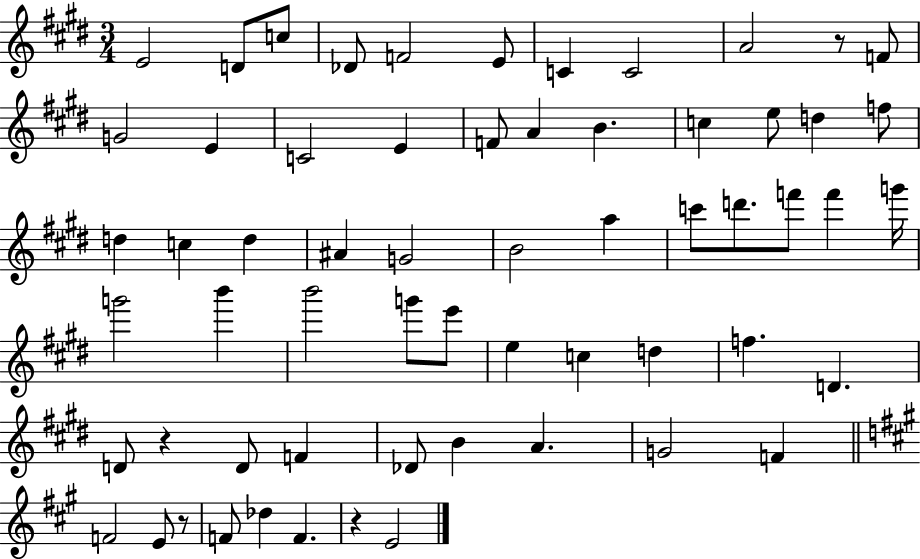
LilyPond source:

{
  \clef treble
  \numericTimeSignature
  \time 3/4
  \key e \major
  e'2 d'8 c''8 | des'8 f'2 e'8 | c'4 c'2 | a'2 r8 f'8 | \break g'2 e'4 | c'2 e'4 | f'8 a'4 b'4. | c''4 e''8 d''4 f''8 | \break d''4 c''4 d''4 | ais'4 g'2 | b'2 a''4 | c'''8 d'''8. f'''8 f'''4 g'''16 | \break g'''2 b'''4 | b'''2 g'''8 e'''8 | e''4 c''4 d''4 | f''4. d'4. | \break d'8 r4 d'8 f'4 | des'8 b'4 a'4. | g'2 f'4 | \bar "||" \break \key a \major f'2 e'8 r8 | f'8 des''4 f'4. | r4 e'2 | \bar "|."
}